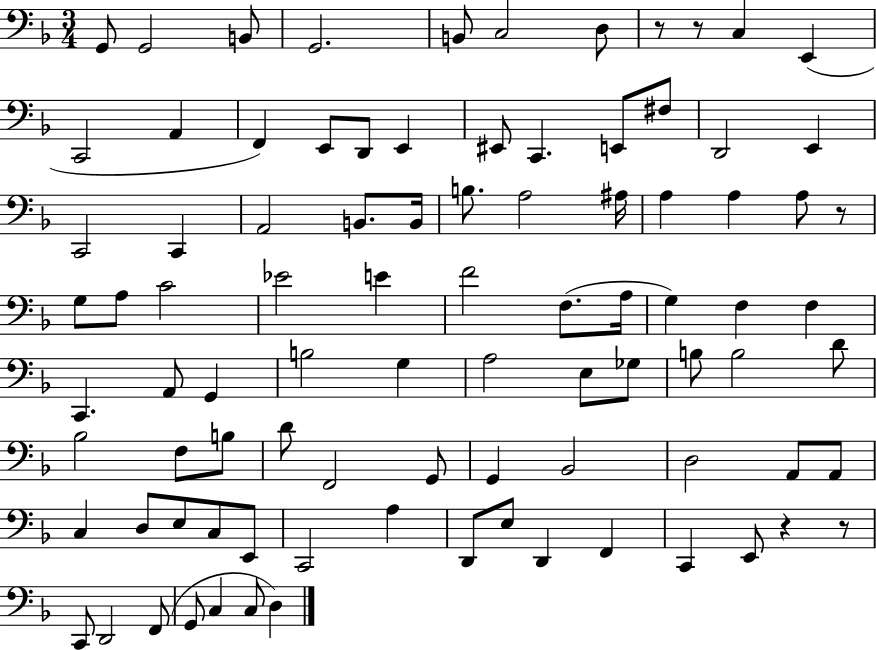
G2/e G2/h B2/e G2/h. B2/e C3/h D3/e R/e R/e C3/q E2/q C2/h A2/q F2/q E2/e D2/e E2/q E#2/e C2/q. E2/e F#3/e D2/h E2/q C2/h C2/q A2/h B2/e. B2/s B3/e. A3/h A#3/s A3/q A3/q A3/e R/e G3/e A3/e C4/h Eb4/h E4/q F4/h F3/e. A3/s G3/q F3/q F3/q C2/q. A2/e G2/q B3/h G3/q A3/h E3/e Gb3/e B3/e B3/h D4/e Bb3/h F3/e B3/e D4/e F2/h G2/e G2/q Bb2/h D3/h A2/e A2/e C3/q D3/e E3/e C3/e E2/e C2/h A3/q D2/e E3/e D2/q F2/q C2/q E2/e R/q R/e C2/e D2/h F2/e G2/e C3/q C3/e D3/q